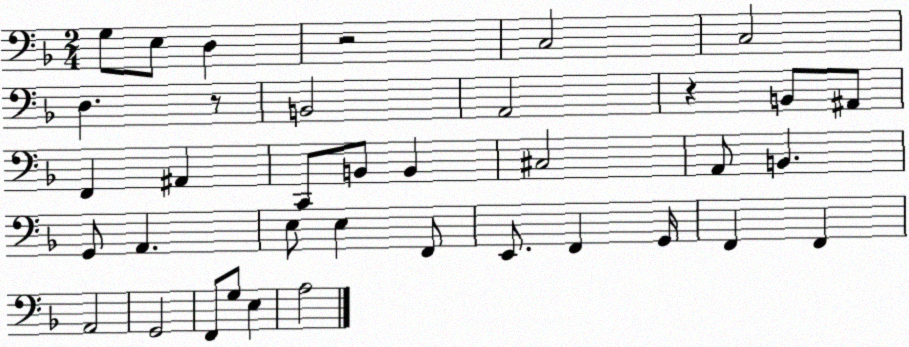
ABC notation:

X:1
T:
M:2/4
L:1/8
K:F clef=bass
G, E, D,2 | z4 | C,4 | C,4 |
D,3 z | =B,,4 | A,,4 | z2 =B,, ^A,, |
F,,2 ^A,,2 | C,, =B,, =B,,2 | ^C,4 | A,, =B,,3 |
G,, A,,3 | E, E,2 F,, | E,,3/2 F,,2 G,,/2 | F,,2 F,,2 |
A,,4 | G,,4 | F,, G, E,2 | A,4 |]